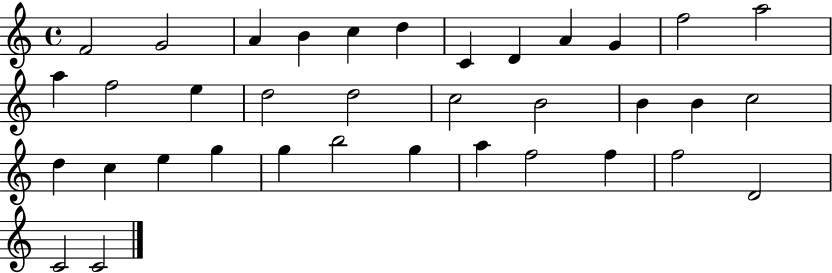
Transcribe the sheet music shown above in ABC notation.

X:1
T:
M:C
L:1/8
K:C
F4 G4 | A2 B2 c2 d2 | C2 D2 A2 G2 | f4 a4 |
a2 f4 e2 | d4 d4 | c4 B4 | B2 B2 c4 |
d2 c2 e2 g2 | g2 b4 g2 | a2 f4 f2 | f4 D4 |
C4 C4 |]